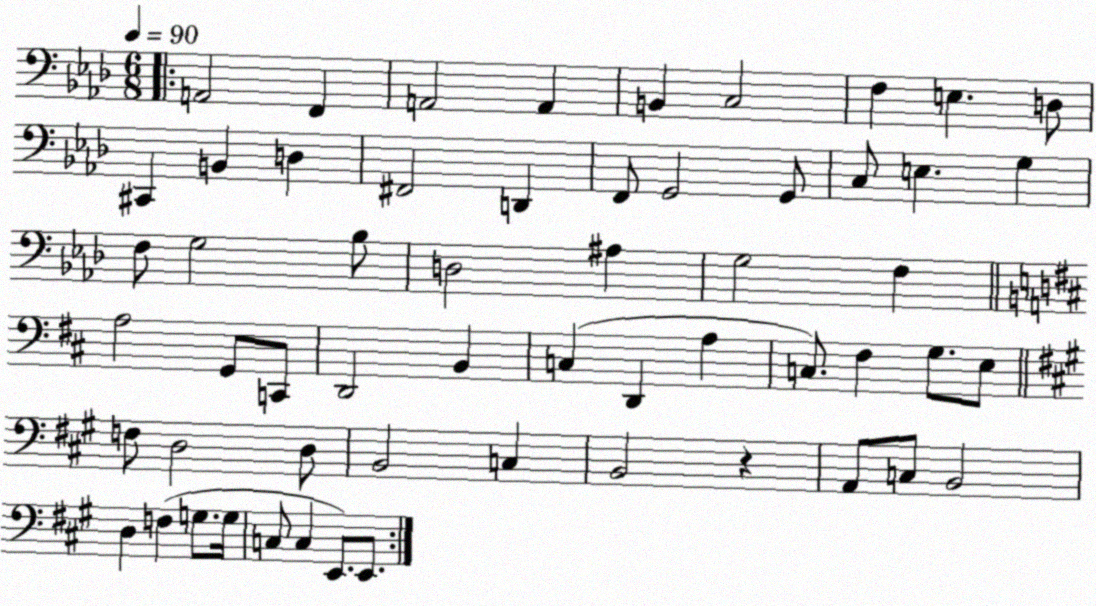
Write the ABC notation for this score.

X:1
T:
M:6/8
L:1/8
Q:1/4=90
K:Ab clef=bass
|: =A,,4 F,,2 | =A,,4 =A,,2 | =B,,2 C,4 | F,2 =E,3 =D, |
^C,,2 =B,,2 =D,2 | ^F,,4 =D,,2 | F,, G,,4 G,, | C, =E,3 G,2 |
F, G,4 B, | =D,4 ^A,2 | G,4 F,2 ||
K:D clef=bass
A,4 G,, =C,, | D,,4 B,,2 | (=C,2 D,,2 A,2 | =C,3/2) F,2 G,3/2 E, ||
K:A clef=bass
=F, D,4 D, | B,,4 =C,2 | B,,4 z2 | A,, =C, B,,4 |
D,2 (=F,2 =G,3/2 =G,/2 | =C, =C,2 E,,3/2) E,,3/2 :|